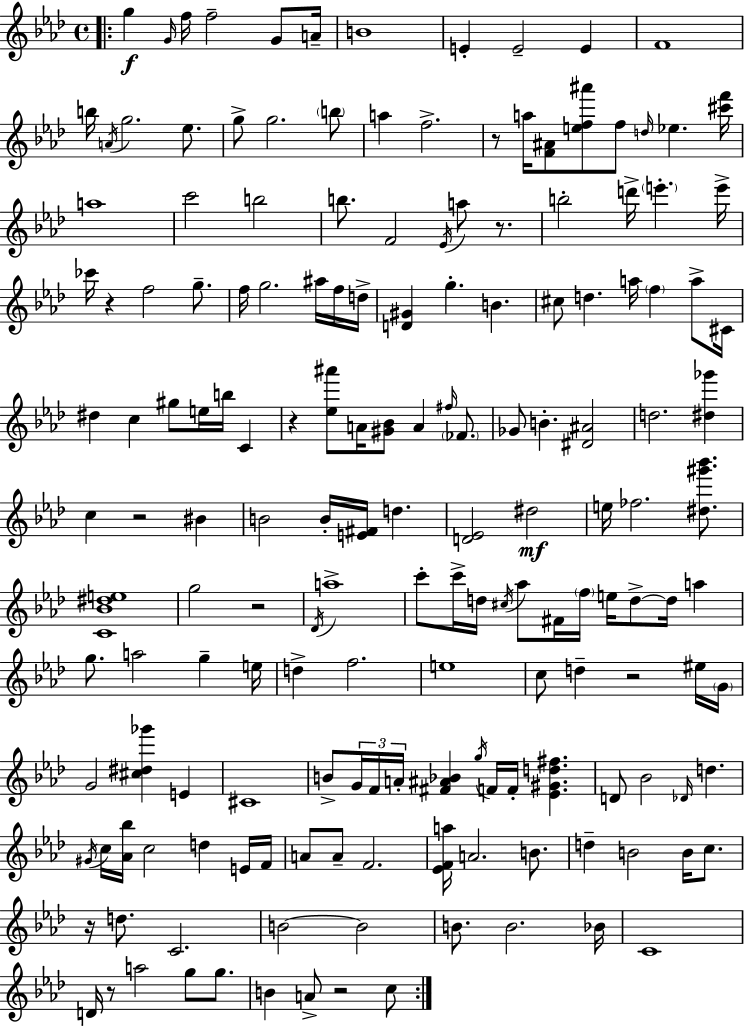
X:1
T:
M:C
L:1/8
K:Fm
|: !f!g2 {G/2} f/2 !tenuto!f4 G !tenuto!=A/2 | =B8 | .=E2 !tenuto!=E4 =E2 | F8 |
=b/2 {/=A/2} g6 e3/2 | !accent!g g6 =b | =a2 !accent!f6 | z =a/2 [F^A] [=ef^a'] f {=d/2} _e3 [^c'f']/2 |
=a8 | c'4 =b4 | =b3/2 F4 {/E/2} =a z3/2 | .=b4 !accent!=d'/2 .=e'3 !accent!=e'/2 |
_c'/2 z2 f4 !tenuto!g3/2 | f/2 g6 ^a/2 f/2 !accent!=d/2 | [=D^G]2 .=g3 =B3 | ^c =d3 =a/2 f2 !accent!=a ^C/2 |
^d2 c2 ^g =e/2 =b/2 C2 | z2 [e^a'] =A/2 [^GB] =A2 {^f/2} _F3/2 | _G .=B3 [^D^A]4 | =d6 [^d_g']2 |
c2 z4 ^B2 | =B4 .=B/2 [=E^F]/2 =d3 | [=DE]4 !mf!^d4 | =e/2 _f6 [^d^g'b']3/2 |
[CB^d=e]8 | g4 z4 | {/D/2} !accent!=a8 | .c' !accent!c'/2 =d/2 {/^c/2} a ^F/2 =f/2 =e/2 !accent!=d- =d/2 =a2 |
g3/2 =a4 !tenuto!g2 =e/2 | !accent!=d2 f6 | =e8 | c !tenuto!=d2 z4 ^e/2 G/2 |
G4 [^c^d_g']2 =E2 | ^C8 | !accent!=B (3G/2 F/2 .=A/2 [^F^A_B]2 {/g/2} =F/2 .=F/2 [E^G=d^f]3 | =D B4 {_D/2} =d3 |
{/^G/2} c/2 [Ab]/2 c4 =d2 =E/2 F/2 | =A !tenuto!=A F6 | [EF=a]/2 =A6 =B3/2 | !tenuto!=d2 =B4 =B/2 c3/2 |
z/2 =d3/2 C6 | =B4- =B4 | =B3/2 =B6 _B/2 | C8 |
=D/2 z =a4 g g3/2 | =B2 !accent!=A z4 c :|